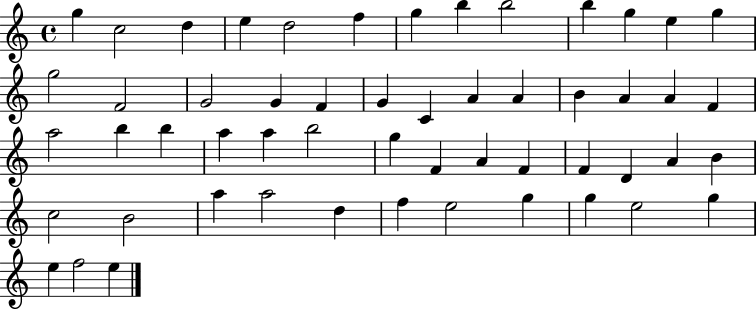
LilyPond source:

{
  \clef treble
  \time 4/4
  \defaultTimeSignature
  \key c \major
  g''4 c''2 d''4 | e''4 d''2 f''4 | g''4 b''4 b''2 | b''4 g''4 e''4 g''4 | \break g''2 f'2 | g'2 g'4 f'4 | g'4 c'4 a'4 a'4 | b'4 a'4 a'4 f'4 | \break a''2 b''4 b''4 | a''4 a''4 b''2 | g''4 f'4 a'4 f'4 | f'4 d'4 a'4 b'4 | \break c''2 b'2 | a''4 a''2 d''4 | f''4 e''2 g''4 | g''4 e''2 g''4 | \break e''4 f''2 e''4 | \bar "|."
}